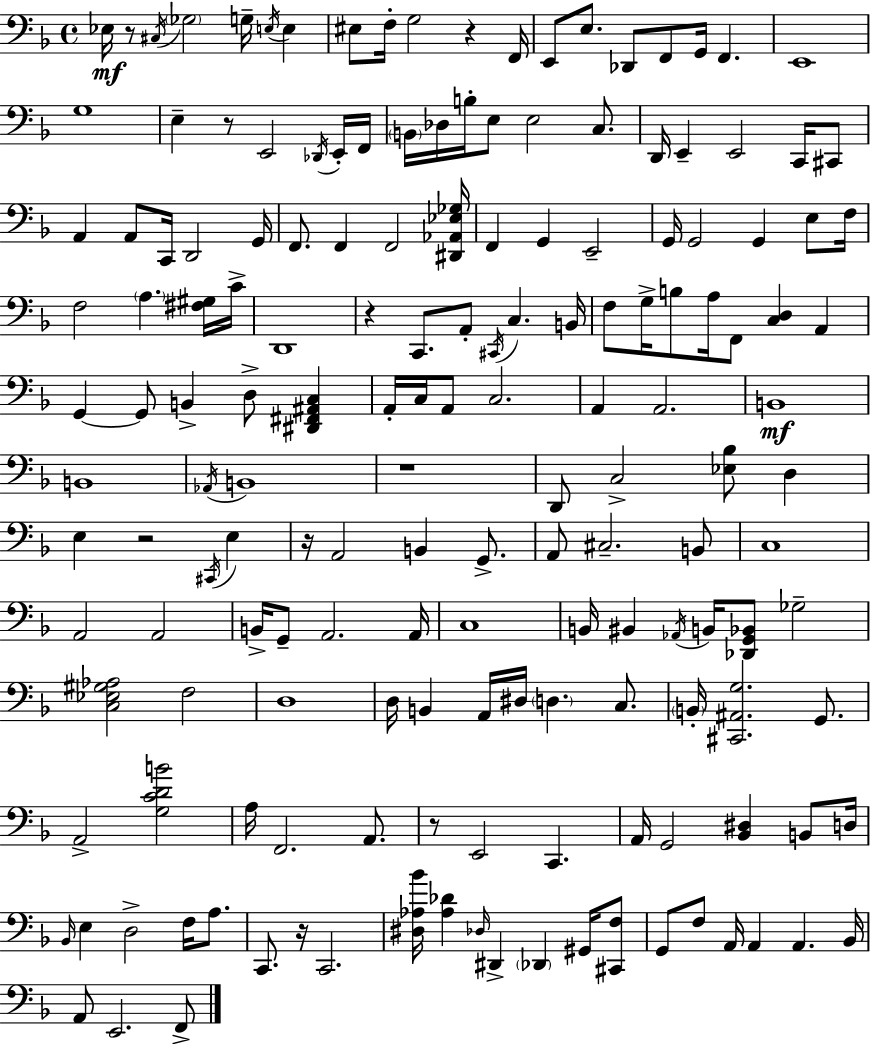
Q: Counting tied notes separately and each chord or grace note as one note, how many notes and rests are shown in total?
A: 166